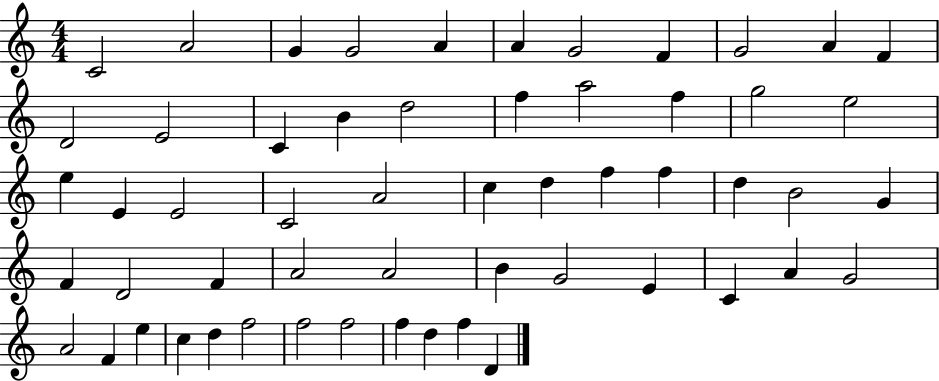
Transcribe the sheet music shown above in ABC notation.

X:1
T:
M:4/4
L:1/8
K:C
C4 A4 | G2 G4 A2 | A2 G4 F2 | G4 A2 F2 |
D4 E4 | C2 B2 d4 | f2 a4 f2 | g4 e4 |
e2 E2 E4 | C4 A4 | c2 d2 f2 f2 | d2 B4 G2 |
F2 D4 F2 | A4 A4 | B2 G4 E2 | C2 A2 G4 |
A4 F2 e2 | c2 d2 f4 | f4 f4 | f2 d2 f2 D2 |]